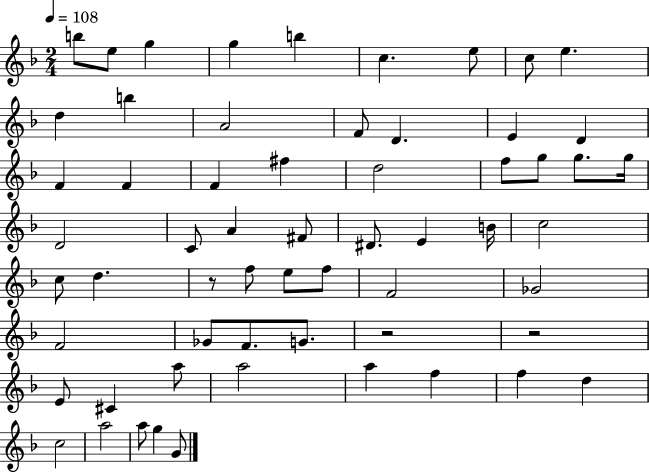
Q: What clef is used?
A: treble